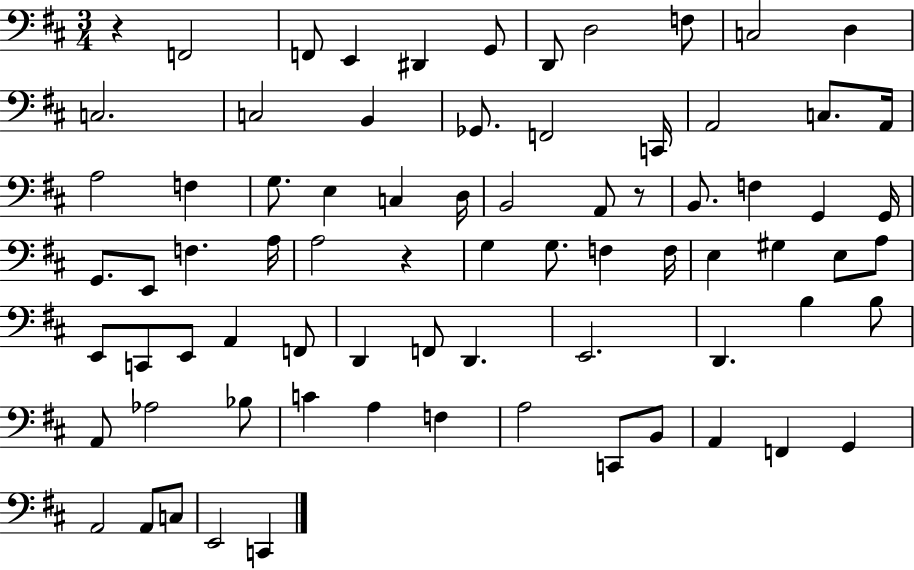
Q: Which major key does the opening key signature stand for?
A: D major